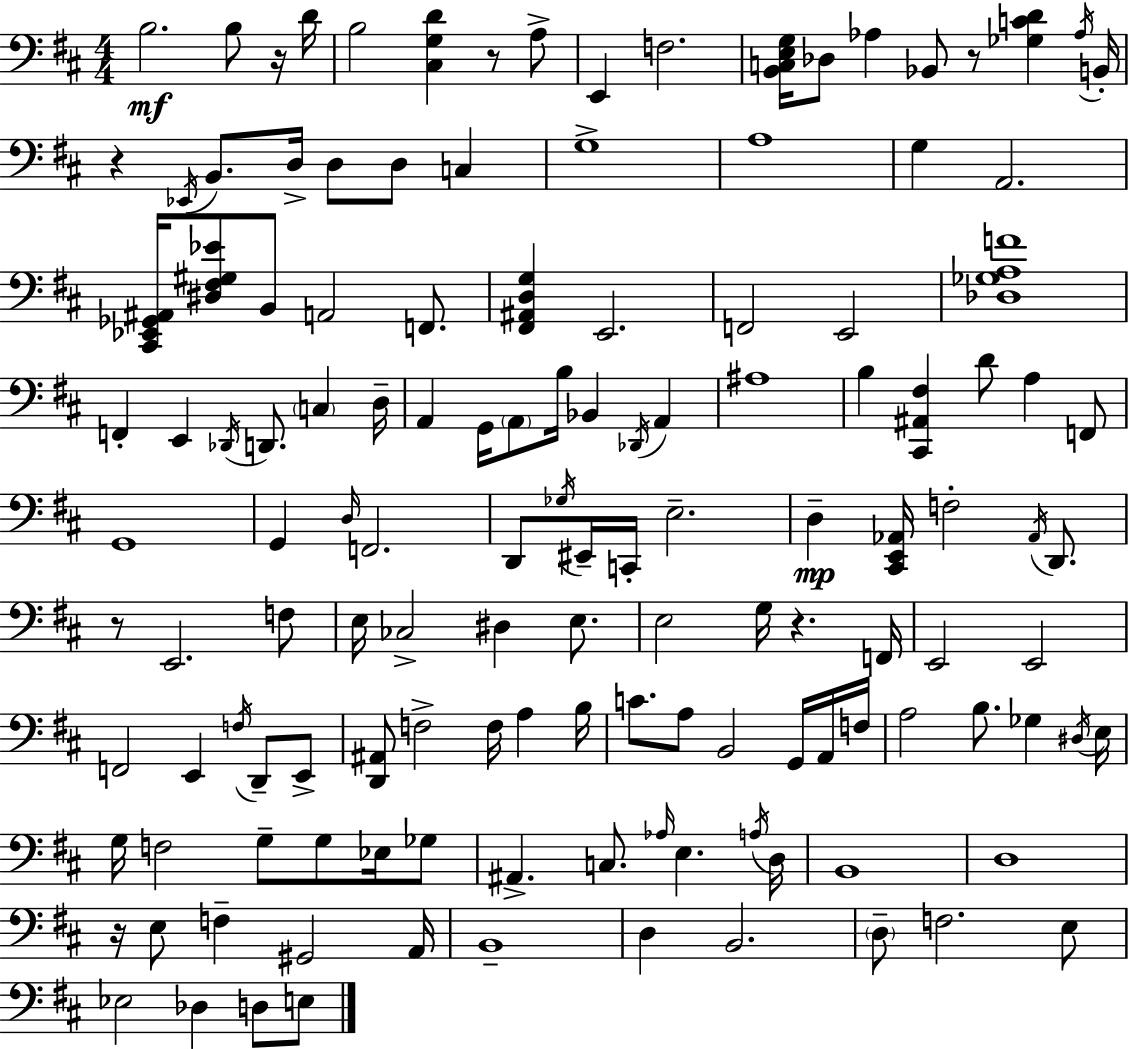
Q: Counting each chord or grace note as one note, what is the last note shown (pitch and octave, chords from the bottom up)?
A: E3